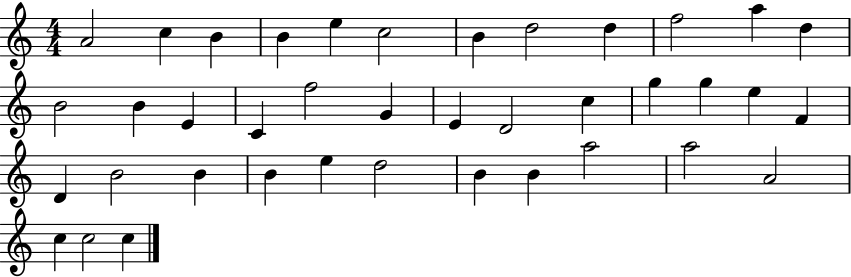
{
  \clef treble
  \numericTimeSignature
  \time 4/4
  \key c \major
  a'2 c''4 b'4 | b'4 e''4 c''2 | b'4 d''2 d''4 | f''2 a''4 d''4 | \break b'2 b'4 e'4 | c'4 f''2 g'4 | e'4 d'2 c''4 | g''4 g''4 e''4 f'4 | \break d'4 b'2 b'4 | b'4 e''4 d''2 | b'4 b'4 a''2 | a''2 a'2 | \break c''4 c''2 c''4 | \bar "|."
}